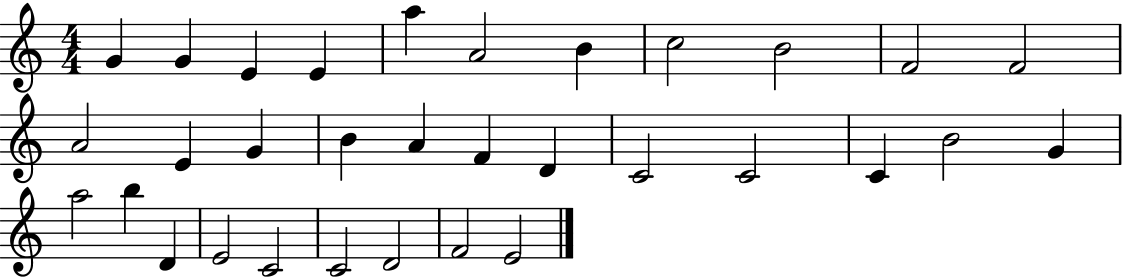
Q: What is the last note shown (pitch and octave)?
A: E4